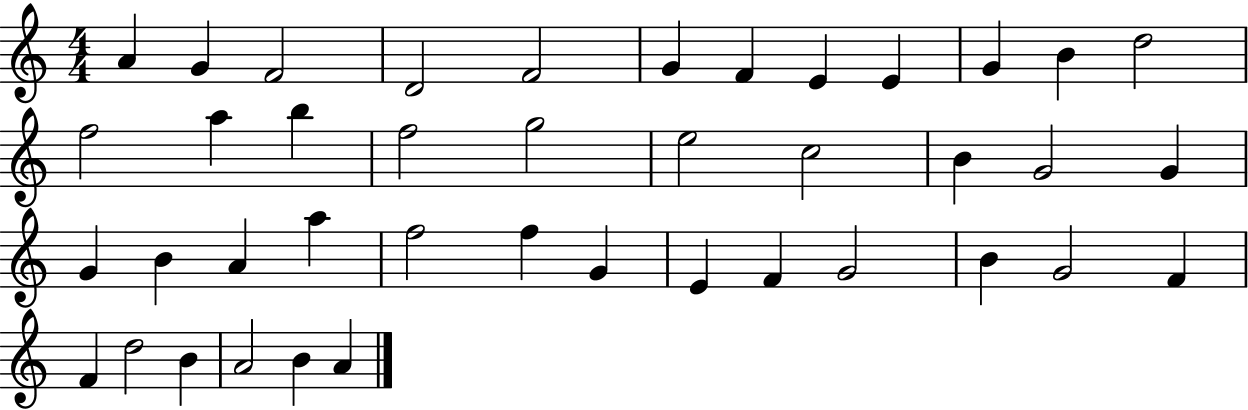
{
  \clef treble
  \numericTimeSignature
  \time 4/4
  \key c \major
  a'4 g'4 f'2 | d'2 f'2 | g'4 f'4 e'4 e'4 | g'4 b'4 d''2 | \break f''2 a''4 b''4 | f''2 g''2 | e''2 c''2 | b'4 g'2 g'4 | \break g'4 b'4 a'4 a''4 | f''2 f''4 g'4 | e'4 f'4 g'2 | b'4 g'2 f'4 | \break f'4 d''2 b'4 | a'2 b'4 a'4 | \bar "|."
}